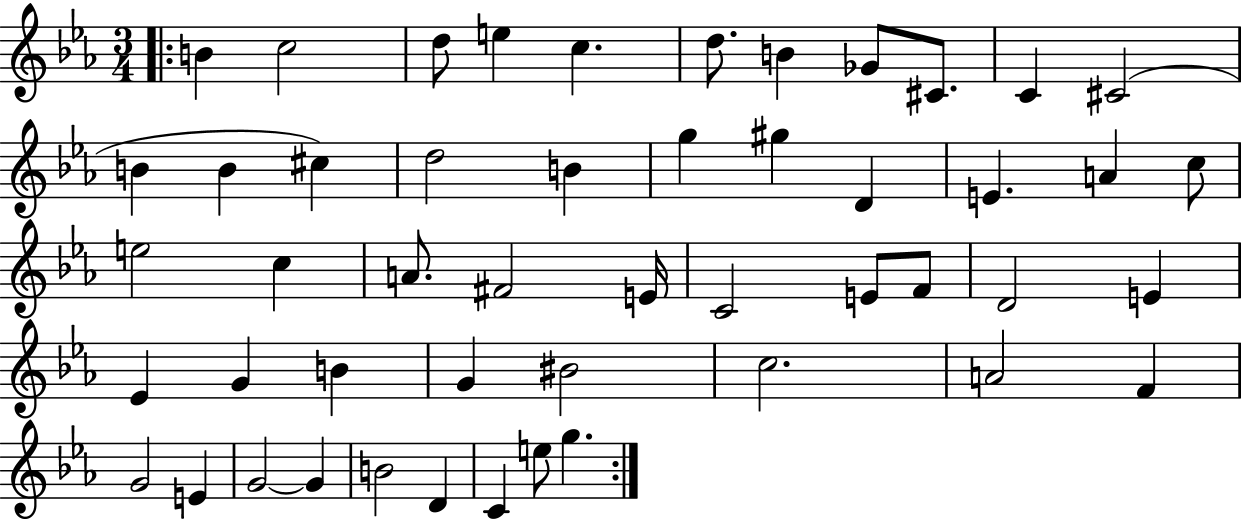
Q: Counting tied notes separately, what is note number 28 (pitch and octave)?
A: C4